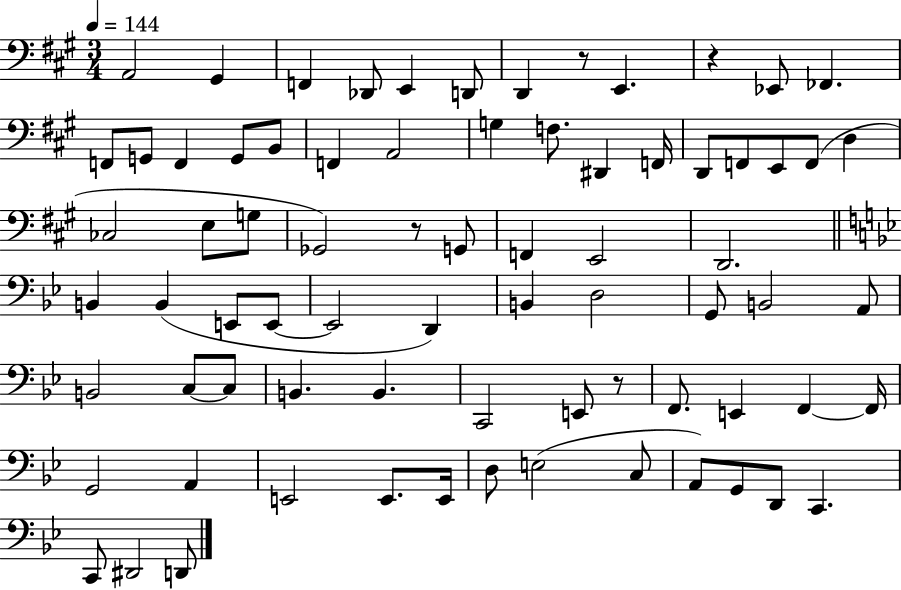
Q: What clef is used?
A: bass